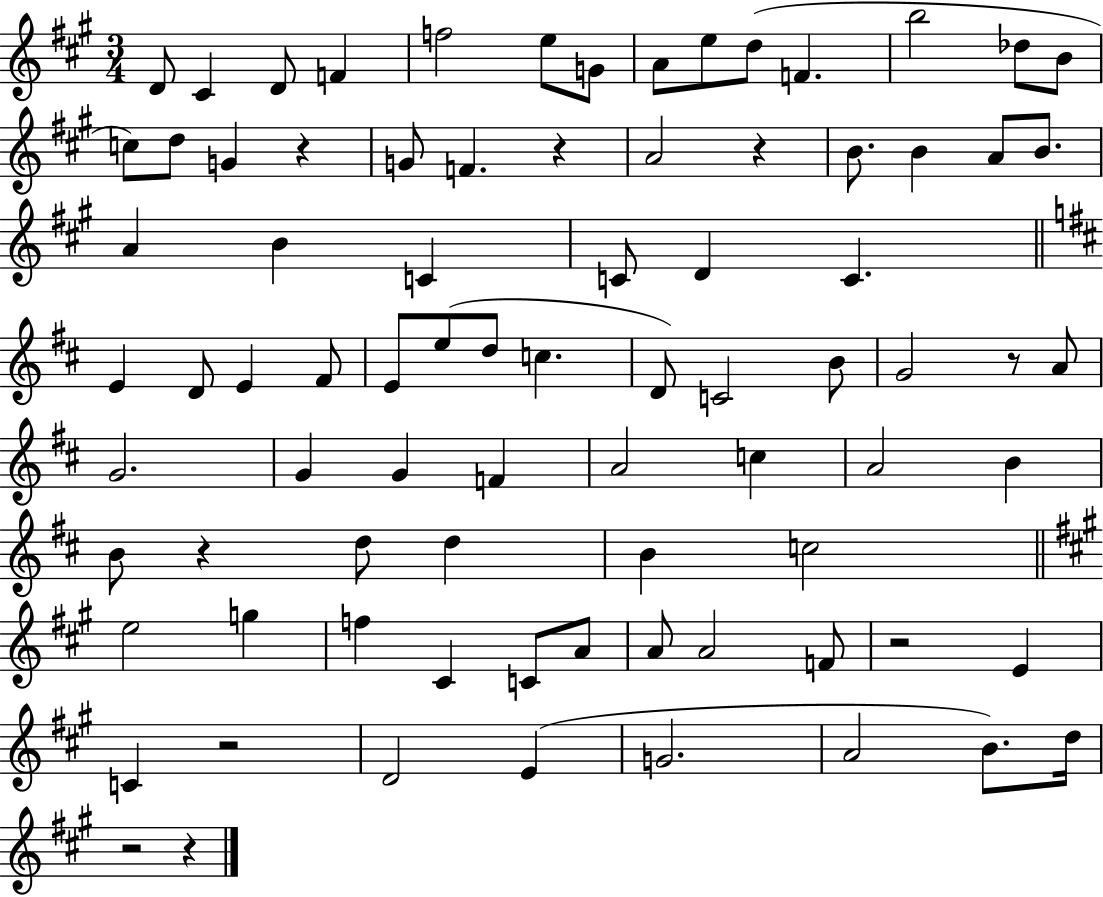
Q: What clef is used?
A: treble